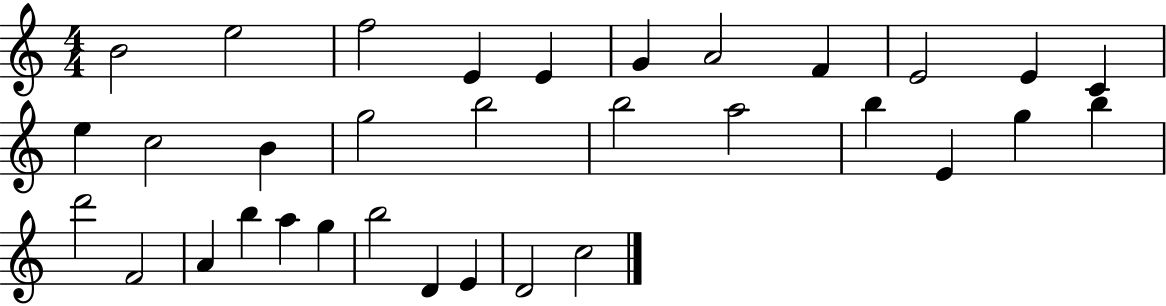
B4/h E5/h F5/h E4/q E4/q G4/q A4/h F4/q E4/h E4/q C4/q E5/q C5/h B4/q G5/h B5/h B5/h A5/h B5/q E4/q G5/q B5/q D6/h F4/h A4/q B5/q A5/q G5/q B5/h D4/q E4/q D4/h C5/h